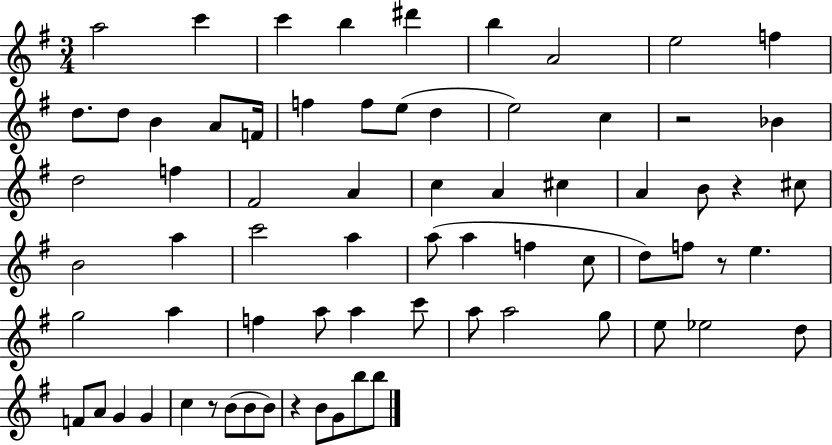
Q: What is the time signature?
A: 3/4